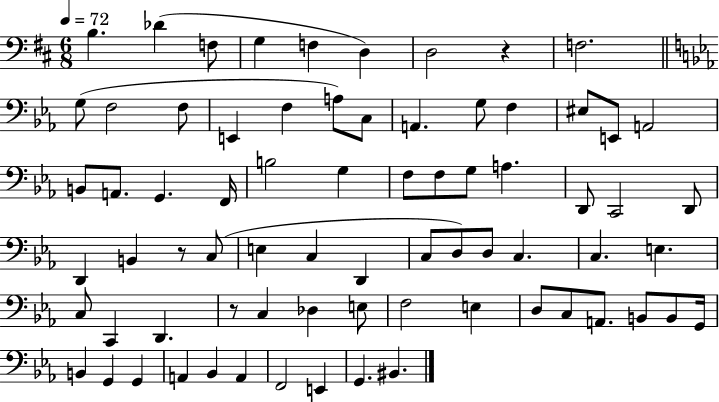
{
  \clef bass
  \numericTimeSignature
  \time 6/8
  \key d \major
  \tempo 4 = 72
  b4. des'4( f8 | g4 f4 d4) | d2 r4 | f2. | \break \bar "||" \break \key ees \major g8( f2 f8 | e,4 f4 a8) c8 | a,4. g8 f4 | eis8 e,8 a,2 | \break b,8 a,8. g,4. f,16 | b2 g4 | f8 f8 g8 a4. | d,8 c,2 d,8 | \break d,4 b,4 r8 c8( | e4 c4 d,4 | c8 d8) d8 c4. | c4. e4. | \break c8 c,4 d,4. | r8 c4 des4 e8 | f2 e4 | d8 c8 a,8. b,8 b,8 g,16 | \break b,4 g,4 g,4 | a,4 bes,4 a,4 | f,2 e,4 | g,4. bis,4. | \break \bar "|."
}